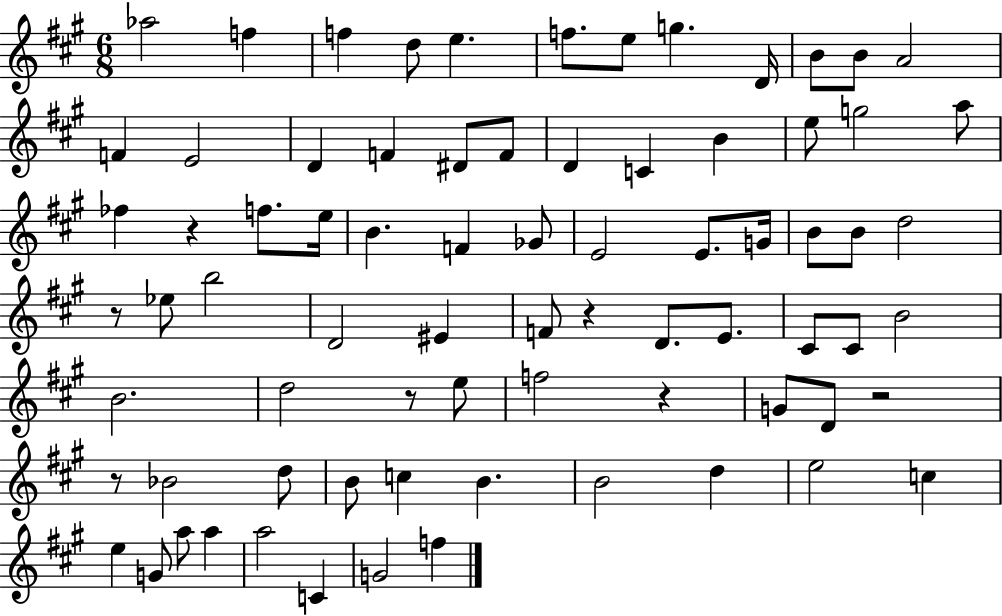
Ab5/h F5/q F5/q D5/e E5/q. F5/e. E5/e G5/q. D4/s B4/e B4/e A4/h F4/q E4/h D4/q F4/q D#4/e F4/e D4/q C4/q B4/q E5/e G5/h A5/e Fb5/q R/q F5/e. E5/s B4/q. F4/q Gb4/e E4/h E4/e. G4/s B4/e B4/e D5/h R/e Eb5/e B5/h D4/h E#4/q F4/e R/q D4/e. E4/e. C#4/e C#4/e B4/h B4/h. D5/h R/e E5/e F5/h R/q G4/e D4/e R/h R/e Bb4/h D5/e B4/e C5/q B4/q. B4/h D5/q E5/h C5/q E5/q G4/e A5/e A5/q A5/h C4/q G4/h F5/q